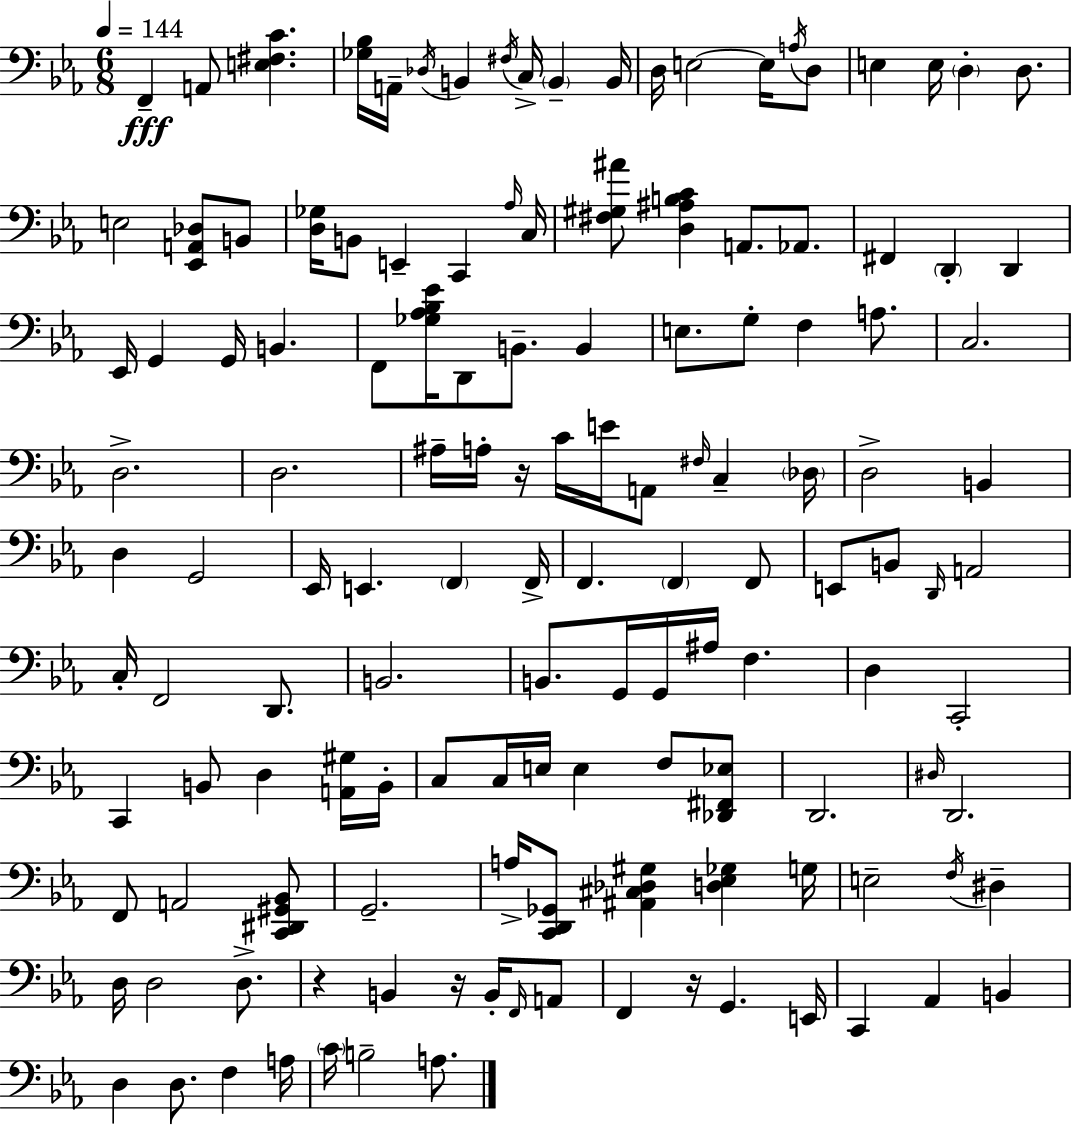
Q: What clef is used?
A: bass